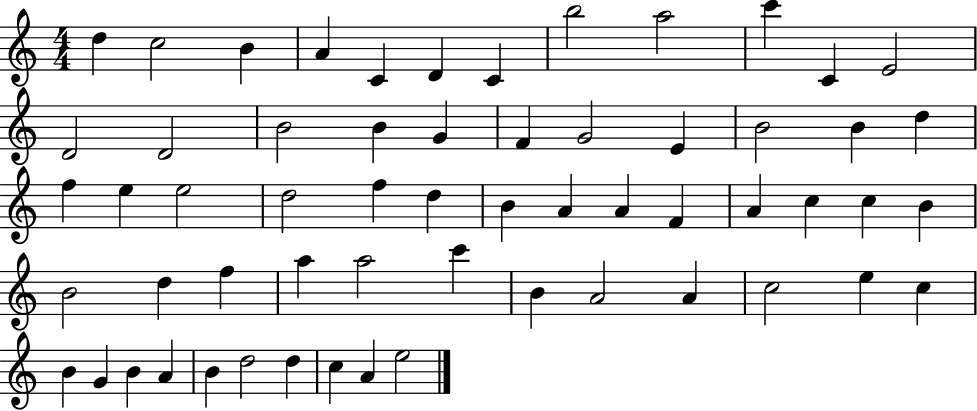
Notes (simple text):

D5/q C5/h B4/q A4/q C4/q D4/q C4/q B5/h A5/h C6/q C4/q E4/h D4/h D4/h B4/h B4/q G4/q F4/q G4/h E4/q B4/h B4/q D5/q F5/q E5/q E5/h D5/h F5/q D5/q B4/q A4/q A4/q F4/q A4/q C5/q C5/q B4/q B4/h D5/q F5/q A5/q A5/h C6/q B4/q A4/h A4/q C5/h E5/q C5/q B4/q G4/q B4/q A4/q B4/q D5/h D5/q C5/q A4/q E5/h